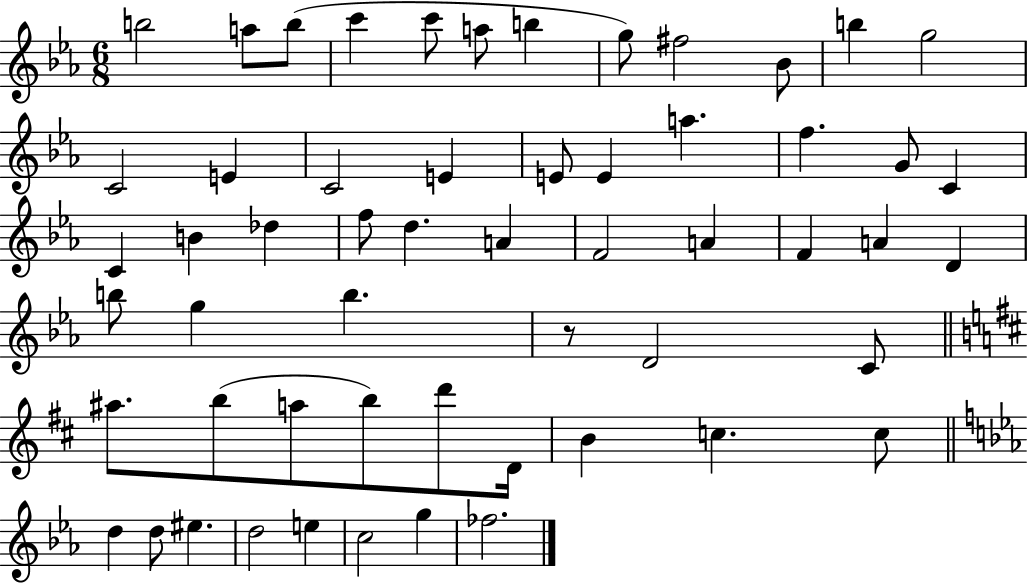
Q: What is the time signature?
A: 6/8